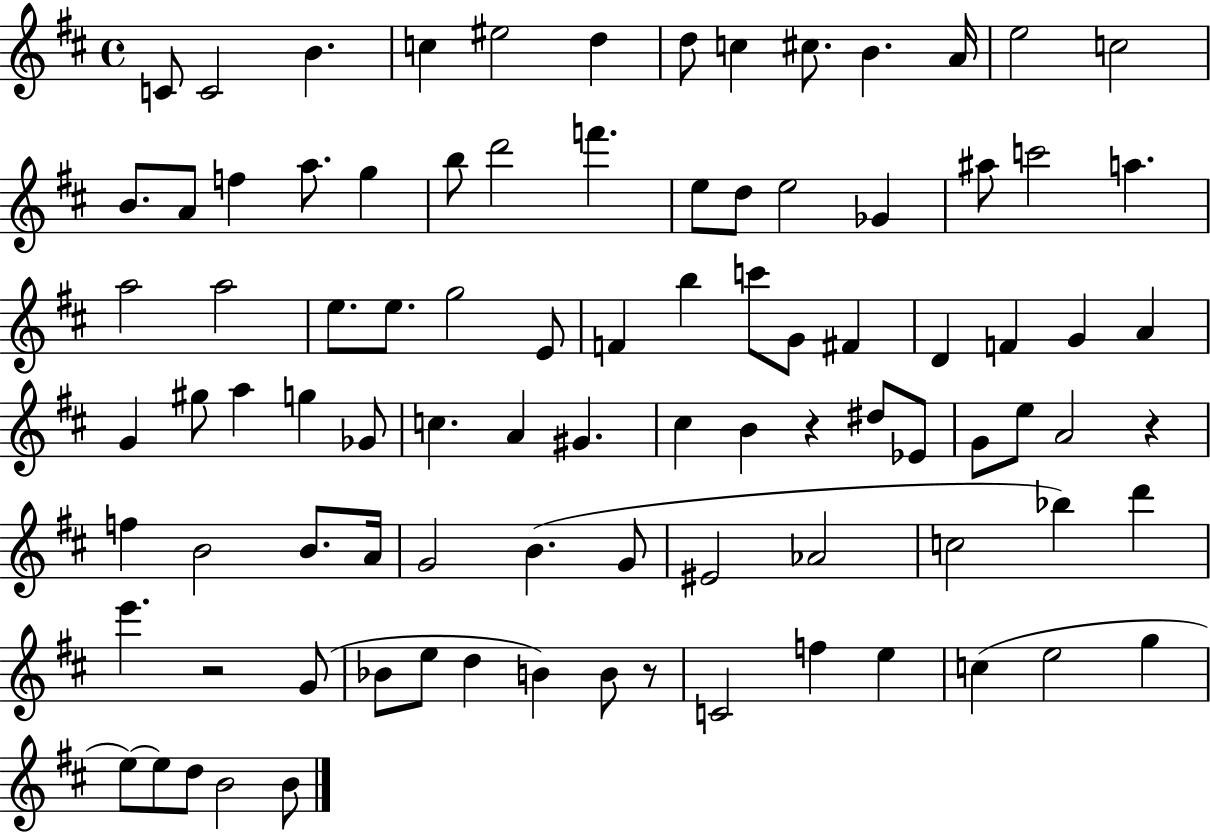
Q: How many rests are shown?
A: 4